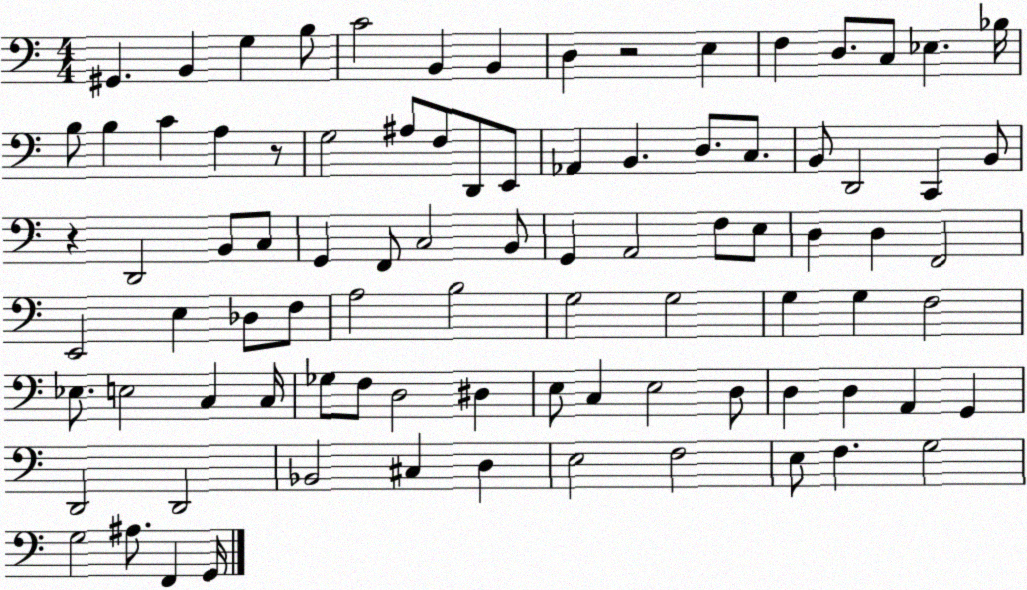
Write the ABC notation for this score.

X:1
T:
M:4/4
L:1/8
K:C clef=bass
^G,,3 B,,2 =G,2 B, | C4 B,,2 B,,2 | D,2 z4 E,2 | F,2 D,3/2 C, _E,3 _B,/2 |
B, B,2 C2 A,2 z | G,4 ^A, F, D,, E,, | _A,,2 B,,3 D,3/2 C,3/2 | B,, D,,4 C,,2 B,, |
z2 D,,4 B,, C, | G,,2 F,, C,4 B,, | G,,2 A,,4 F, E, | D,2 D,2 F,,4 |
E,,4 E,2 _D, F, | A,4 B,4 | G,4 G,4 | G,2 G,2 F,4 |
_E,3/2 =E,4 C,2 C,/2 | _G, F, D,4 ^D,2 | E, C,2 E,4 D, | D,2 D,2 A,,2 G,,2 |
D,,4 D,,4 | _B,,4 ^C,2 D,2 | E,4 F,4 | E, F,3 G,4 |
G,4 ^A,3/2 F,,2 G,,/2 |]